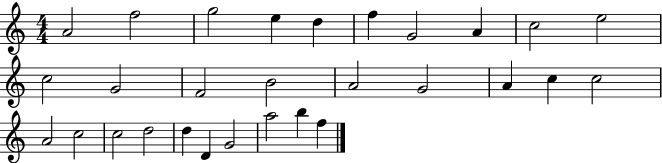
A4/h F5/h G5/h E5/q D5/q F5/q G4/h A4/q C5/h E5/h C5/h G4/h F4/h B4/h A4/h G4/h A4/q C5/q C5/h A4/h C5/h C5/h D5/h D5/q D4/q G4/h A5/h B5/q F5/q